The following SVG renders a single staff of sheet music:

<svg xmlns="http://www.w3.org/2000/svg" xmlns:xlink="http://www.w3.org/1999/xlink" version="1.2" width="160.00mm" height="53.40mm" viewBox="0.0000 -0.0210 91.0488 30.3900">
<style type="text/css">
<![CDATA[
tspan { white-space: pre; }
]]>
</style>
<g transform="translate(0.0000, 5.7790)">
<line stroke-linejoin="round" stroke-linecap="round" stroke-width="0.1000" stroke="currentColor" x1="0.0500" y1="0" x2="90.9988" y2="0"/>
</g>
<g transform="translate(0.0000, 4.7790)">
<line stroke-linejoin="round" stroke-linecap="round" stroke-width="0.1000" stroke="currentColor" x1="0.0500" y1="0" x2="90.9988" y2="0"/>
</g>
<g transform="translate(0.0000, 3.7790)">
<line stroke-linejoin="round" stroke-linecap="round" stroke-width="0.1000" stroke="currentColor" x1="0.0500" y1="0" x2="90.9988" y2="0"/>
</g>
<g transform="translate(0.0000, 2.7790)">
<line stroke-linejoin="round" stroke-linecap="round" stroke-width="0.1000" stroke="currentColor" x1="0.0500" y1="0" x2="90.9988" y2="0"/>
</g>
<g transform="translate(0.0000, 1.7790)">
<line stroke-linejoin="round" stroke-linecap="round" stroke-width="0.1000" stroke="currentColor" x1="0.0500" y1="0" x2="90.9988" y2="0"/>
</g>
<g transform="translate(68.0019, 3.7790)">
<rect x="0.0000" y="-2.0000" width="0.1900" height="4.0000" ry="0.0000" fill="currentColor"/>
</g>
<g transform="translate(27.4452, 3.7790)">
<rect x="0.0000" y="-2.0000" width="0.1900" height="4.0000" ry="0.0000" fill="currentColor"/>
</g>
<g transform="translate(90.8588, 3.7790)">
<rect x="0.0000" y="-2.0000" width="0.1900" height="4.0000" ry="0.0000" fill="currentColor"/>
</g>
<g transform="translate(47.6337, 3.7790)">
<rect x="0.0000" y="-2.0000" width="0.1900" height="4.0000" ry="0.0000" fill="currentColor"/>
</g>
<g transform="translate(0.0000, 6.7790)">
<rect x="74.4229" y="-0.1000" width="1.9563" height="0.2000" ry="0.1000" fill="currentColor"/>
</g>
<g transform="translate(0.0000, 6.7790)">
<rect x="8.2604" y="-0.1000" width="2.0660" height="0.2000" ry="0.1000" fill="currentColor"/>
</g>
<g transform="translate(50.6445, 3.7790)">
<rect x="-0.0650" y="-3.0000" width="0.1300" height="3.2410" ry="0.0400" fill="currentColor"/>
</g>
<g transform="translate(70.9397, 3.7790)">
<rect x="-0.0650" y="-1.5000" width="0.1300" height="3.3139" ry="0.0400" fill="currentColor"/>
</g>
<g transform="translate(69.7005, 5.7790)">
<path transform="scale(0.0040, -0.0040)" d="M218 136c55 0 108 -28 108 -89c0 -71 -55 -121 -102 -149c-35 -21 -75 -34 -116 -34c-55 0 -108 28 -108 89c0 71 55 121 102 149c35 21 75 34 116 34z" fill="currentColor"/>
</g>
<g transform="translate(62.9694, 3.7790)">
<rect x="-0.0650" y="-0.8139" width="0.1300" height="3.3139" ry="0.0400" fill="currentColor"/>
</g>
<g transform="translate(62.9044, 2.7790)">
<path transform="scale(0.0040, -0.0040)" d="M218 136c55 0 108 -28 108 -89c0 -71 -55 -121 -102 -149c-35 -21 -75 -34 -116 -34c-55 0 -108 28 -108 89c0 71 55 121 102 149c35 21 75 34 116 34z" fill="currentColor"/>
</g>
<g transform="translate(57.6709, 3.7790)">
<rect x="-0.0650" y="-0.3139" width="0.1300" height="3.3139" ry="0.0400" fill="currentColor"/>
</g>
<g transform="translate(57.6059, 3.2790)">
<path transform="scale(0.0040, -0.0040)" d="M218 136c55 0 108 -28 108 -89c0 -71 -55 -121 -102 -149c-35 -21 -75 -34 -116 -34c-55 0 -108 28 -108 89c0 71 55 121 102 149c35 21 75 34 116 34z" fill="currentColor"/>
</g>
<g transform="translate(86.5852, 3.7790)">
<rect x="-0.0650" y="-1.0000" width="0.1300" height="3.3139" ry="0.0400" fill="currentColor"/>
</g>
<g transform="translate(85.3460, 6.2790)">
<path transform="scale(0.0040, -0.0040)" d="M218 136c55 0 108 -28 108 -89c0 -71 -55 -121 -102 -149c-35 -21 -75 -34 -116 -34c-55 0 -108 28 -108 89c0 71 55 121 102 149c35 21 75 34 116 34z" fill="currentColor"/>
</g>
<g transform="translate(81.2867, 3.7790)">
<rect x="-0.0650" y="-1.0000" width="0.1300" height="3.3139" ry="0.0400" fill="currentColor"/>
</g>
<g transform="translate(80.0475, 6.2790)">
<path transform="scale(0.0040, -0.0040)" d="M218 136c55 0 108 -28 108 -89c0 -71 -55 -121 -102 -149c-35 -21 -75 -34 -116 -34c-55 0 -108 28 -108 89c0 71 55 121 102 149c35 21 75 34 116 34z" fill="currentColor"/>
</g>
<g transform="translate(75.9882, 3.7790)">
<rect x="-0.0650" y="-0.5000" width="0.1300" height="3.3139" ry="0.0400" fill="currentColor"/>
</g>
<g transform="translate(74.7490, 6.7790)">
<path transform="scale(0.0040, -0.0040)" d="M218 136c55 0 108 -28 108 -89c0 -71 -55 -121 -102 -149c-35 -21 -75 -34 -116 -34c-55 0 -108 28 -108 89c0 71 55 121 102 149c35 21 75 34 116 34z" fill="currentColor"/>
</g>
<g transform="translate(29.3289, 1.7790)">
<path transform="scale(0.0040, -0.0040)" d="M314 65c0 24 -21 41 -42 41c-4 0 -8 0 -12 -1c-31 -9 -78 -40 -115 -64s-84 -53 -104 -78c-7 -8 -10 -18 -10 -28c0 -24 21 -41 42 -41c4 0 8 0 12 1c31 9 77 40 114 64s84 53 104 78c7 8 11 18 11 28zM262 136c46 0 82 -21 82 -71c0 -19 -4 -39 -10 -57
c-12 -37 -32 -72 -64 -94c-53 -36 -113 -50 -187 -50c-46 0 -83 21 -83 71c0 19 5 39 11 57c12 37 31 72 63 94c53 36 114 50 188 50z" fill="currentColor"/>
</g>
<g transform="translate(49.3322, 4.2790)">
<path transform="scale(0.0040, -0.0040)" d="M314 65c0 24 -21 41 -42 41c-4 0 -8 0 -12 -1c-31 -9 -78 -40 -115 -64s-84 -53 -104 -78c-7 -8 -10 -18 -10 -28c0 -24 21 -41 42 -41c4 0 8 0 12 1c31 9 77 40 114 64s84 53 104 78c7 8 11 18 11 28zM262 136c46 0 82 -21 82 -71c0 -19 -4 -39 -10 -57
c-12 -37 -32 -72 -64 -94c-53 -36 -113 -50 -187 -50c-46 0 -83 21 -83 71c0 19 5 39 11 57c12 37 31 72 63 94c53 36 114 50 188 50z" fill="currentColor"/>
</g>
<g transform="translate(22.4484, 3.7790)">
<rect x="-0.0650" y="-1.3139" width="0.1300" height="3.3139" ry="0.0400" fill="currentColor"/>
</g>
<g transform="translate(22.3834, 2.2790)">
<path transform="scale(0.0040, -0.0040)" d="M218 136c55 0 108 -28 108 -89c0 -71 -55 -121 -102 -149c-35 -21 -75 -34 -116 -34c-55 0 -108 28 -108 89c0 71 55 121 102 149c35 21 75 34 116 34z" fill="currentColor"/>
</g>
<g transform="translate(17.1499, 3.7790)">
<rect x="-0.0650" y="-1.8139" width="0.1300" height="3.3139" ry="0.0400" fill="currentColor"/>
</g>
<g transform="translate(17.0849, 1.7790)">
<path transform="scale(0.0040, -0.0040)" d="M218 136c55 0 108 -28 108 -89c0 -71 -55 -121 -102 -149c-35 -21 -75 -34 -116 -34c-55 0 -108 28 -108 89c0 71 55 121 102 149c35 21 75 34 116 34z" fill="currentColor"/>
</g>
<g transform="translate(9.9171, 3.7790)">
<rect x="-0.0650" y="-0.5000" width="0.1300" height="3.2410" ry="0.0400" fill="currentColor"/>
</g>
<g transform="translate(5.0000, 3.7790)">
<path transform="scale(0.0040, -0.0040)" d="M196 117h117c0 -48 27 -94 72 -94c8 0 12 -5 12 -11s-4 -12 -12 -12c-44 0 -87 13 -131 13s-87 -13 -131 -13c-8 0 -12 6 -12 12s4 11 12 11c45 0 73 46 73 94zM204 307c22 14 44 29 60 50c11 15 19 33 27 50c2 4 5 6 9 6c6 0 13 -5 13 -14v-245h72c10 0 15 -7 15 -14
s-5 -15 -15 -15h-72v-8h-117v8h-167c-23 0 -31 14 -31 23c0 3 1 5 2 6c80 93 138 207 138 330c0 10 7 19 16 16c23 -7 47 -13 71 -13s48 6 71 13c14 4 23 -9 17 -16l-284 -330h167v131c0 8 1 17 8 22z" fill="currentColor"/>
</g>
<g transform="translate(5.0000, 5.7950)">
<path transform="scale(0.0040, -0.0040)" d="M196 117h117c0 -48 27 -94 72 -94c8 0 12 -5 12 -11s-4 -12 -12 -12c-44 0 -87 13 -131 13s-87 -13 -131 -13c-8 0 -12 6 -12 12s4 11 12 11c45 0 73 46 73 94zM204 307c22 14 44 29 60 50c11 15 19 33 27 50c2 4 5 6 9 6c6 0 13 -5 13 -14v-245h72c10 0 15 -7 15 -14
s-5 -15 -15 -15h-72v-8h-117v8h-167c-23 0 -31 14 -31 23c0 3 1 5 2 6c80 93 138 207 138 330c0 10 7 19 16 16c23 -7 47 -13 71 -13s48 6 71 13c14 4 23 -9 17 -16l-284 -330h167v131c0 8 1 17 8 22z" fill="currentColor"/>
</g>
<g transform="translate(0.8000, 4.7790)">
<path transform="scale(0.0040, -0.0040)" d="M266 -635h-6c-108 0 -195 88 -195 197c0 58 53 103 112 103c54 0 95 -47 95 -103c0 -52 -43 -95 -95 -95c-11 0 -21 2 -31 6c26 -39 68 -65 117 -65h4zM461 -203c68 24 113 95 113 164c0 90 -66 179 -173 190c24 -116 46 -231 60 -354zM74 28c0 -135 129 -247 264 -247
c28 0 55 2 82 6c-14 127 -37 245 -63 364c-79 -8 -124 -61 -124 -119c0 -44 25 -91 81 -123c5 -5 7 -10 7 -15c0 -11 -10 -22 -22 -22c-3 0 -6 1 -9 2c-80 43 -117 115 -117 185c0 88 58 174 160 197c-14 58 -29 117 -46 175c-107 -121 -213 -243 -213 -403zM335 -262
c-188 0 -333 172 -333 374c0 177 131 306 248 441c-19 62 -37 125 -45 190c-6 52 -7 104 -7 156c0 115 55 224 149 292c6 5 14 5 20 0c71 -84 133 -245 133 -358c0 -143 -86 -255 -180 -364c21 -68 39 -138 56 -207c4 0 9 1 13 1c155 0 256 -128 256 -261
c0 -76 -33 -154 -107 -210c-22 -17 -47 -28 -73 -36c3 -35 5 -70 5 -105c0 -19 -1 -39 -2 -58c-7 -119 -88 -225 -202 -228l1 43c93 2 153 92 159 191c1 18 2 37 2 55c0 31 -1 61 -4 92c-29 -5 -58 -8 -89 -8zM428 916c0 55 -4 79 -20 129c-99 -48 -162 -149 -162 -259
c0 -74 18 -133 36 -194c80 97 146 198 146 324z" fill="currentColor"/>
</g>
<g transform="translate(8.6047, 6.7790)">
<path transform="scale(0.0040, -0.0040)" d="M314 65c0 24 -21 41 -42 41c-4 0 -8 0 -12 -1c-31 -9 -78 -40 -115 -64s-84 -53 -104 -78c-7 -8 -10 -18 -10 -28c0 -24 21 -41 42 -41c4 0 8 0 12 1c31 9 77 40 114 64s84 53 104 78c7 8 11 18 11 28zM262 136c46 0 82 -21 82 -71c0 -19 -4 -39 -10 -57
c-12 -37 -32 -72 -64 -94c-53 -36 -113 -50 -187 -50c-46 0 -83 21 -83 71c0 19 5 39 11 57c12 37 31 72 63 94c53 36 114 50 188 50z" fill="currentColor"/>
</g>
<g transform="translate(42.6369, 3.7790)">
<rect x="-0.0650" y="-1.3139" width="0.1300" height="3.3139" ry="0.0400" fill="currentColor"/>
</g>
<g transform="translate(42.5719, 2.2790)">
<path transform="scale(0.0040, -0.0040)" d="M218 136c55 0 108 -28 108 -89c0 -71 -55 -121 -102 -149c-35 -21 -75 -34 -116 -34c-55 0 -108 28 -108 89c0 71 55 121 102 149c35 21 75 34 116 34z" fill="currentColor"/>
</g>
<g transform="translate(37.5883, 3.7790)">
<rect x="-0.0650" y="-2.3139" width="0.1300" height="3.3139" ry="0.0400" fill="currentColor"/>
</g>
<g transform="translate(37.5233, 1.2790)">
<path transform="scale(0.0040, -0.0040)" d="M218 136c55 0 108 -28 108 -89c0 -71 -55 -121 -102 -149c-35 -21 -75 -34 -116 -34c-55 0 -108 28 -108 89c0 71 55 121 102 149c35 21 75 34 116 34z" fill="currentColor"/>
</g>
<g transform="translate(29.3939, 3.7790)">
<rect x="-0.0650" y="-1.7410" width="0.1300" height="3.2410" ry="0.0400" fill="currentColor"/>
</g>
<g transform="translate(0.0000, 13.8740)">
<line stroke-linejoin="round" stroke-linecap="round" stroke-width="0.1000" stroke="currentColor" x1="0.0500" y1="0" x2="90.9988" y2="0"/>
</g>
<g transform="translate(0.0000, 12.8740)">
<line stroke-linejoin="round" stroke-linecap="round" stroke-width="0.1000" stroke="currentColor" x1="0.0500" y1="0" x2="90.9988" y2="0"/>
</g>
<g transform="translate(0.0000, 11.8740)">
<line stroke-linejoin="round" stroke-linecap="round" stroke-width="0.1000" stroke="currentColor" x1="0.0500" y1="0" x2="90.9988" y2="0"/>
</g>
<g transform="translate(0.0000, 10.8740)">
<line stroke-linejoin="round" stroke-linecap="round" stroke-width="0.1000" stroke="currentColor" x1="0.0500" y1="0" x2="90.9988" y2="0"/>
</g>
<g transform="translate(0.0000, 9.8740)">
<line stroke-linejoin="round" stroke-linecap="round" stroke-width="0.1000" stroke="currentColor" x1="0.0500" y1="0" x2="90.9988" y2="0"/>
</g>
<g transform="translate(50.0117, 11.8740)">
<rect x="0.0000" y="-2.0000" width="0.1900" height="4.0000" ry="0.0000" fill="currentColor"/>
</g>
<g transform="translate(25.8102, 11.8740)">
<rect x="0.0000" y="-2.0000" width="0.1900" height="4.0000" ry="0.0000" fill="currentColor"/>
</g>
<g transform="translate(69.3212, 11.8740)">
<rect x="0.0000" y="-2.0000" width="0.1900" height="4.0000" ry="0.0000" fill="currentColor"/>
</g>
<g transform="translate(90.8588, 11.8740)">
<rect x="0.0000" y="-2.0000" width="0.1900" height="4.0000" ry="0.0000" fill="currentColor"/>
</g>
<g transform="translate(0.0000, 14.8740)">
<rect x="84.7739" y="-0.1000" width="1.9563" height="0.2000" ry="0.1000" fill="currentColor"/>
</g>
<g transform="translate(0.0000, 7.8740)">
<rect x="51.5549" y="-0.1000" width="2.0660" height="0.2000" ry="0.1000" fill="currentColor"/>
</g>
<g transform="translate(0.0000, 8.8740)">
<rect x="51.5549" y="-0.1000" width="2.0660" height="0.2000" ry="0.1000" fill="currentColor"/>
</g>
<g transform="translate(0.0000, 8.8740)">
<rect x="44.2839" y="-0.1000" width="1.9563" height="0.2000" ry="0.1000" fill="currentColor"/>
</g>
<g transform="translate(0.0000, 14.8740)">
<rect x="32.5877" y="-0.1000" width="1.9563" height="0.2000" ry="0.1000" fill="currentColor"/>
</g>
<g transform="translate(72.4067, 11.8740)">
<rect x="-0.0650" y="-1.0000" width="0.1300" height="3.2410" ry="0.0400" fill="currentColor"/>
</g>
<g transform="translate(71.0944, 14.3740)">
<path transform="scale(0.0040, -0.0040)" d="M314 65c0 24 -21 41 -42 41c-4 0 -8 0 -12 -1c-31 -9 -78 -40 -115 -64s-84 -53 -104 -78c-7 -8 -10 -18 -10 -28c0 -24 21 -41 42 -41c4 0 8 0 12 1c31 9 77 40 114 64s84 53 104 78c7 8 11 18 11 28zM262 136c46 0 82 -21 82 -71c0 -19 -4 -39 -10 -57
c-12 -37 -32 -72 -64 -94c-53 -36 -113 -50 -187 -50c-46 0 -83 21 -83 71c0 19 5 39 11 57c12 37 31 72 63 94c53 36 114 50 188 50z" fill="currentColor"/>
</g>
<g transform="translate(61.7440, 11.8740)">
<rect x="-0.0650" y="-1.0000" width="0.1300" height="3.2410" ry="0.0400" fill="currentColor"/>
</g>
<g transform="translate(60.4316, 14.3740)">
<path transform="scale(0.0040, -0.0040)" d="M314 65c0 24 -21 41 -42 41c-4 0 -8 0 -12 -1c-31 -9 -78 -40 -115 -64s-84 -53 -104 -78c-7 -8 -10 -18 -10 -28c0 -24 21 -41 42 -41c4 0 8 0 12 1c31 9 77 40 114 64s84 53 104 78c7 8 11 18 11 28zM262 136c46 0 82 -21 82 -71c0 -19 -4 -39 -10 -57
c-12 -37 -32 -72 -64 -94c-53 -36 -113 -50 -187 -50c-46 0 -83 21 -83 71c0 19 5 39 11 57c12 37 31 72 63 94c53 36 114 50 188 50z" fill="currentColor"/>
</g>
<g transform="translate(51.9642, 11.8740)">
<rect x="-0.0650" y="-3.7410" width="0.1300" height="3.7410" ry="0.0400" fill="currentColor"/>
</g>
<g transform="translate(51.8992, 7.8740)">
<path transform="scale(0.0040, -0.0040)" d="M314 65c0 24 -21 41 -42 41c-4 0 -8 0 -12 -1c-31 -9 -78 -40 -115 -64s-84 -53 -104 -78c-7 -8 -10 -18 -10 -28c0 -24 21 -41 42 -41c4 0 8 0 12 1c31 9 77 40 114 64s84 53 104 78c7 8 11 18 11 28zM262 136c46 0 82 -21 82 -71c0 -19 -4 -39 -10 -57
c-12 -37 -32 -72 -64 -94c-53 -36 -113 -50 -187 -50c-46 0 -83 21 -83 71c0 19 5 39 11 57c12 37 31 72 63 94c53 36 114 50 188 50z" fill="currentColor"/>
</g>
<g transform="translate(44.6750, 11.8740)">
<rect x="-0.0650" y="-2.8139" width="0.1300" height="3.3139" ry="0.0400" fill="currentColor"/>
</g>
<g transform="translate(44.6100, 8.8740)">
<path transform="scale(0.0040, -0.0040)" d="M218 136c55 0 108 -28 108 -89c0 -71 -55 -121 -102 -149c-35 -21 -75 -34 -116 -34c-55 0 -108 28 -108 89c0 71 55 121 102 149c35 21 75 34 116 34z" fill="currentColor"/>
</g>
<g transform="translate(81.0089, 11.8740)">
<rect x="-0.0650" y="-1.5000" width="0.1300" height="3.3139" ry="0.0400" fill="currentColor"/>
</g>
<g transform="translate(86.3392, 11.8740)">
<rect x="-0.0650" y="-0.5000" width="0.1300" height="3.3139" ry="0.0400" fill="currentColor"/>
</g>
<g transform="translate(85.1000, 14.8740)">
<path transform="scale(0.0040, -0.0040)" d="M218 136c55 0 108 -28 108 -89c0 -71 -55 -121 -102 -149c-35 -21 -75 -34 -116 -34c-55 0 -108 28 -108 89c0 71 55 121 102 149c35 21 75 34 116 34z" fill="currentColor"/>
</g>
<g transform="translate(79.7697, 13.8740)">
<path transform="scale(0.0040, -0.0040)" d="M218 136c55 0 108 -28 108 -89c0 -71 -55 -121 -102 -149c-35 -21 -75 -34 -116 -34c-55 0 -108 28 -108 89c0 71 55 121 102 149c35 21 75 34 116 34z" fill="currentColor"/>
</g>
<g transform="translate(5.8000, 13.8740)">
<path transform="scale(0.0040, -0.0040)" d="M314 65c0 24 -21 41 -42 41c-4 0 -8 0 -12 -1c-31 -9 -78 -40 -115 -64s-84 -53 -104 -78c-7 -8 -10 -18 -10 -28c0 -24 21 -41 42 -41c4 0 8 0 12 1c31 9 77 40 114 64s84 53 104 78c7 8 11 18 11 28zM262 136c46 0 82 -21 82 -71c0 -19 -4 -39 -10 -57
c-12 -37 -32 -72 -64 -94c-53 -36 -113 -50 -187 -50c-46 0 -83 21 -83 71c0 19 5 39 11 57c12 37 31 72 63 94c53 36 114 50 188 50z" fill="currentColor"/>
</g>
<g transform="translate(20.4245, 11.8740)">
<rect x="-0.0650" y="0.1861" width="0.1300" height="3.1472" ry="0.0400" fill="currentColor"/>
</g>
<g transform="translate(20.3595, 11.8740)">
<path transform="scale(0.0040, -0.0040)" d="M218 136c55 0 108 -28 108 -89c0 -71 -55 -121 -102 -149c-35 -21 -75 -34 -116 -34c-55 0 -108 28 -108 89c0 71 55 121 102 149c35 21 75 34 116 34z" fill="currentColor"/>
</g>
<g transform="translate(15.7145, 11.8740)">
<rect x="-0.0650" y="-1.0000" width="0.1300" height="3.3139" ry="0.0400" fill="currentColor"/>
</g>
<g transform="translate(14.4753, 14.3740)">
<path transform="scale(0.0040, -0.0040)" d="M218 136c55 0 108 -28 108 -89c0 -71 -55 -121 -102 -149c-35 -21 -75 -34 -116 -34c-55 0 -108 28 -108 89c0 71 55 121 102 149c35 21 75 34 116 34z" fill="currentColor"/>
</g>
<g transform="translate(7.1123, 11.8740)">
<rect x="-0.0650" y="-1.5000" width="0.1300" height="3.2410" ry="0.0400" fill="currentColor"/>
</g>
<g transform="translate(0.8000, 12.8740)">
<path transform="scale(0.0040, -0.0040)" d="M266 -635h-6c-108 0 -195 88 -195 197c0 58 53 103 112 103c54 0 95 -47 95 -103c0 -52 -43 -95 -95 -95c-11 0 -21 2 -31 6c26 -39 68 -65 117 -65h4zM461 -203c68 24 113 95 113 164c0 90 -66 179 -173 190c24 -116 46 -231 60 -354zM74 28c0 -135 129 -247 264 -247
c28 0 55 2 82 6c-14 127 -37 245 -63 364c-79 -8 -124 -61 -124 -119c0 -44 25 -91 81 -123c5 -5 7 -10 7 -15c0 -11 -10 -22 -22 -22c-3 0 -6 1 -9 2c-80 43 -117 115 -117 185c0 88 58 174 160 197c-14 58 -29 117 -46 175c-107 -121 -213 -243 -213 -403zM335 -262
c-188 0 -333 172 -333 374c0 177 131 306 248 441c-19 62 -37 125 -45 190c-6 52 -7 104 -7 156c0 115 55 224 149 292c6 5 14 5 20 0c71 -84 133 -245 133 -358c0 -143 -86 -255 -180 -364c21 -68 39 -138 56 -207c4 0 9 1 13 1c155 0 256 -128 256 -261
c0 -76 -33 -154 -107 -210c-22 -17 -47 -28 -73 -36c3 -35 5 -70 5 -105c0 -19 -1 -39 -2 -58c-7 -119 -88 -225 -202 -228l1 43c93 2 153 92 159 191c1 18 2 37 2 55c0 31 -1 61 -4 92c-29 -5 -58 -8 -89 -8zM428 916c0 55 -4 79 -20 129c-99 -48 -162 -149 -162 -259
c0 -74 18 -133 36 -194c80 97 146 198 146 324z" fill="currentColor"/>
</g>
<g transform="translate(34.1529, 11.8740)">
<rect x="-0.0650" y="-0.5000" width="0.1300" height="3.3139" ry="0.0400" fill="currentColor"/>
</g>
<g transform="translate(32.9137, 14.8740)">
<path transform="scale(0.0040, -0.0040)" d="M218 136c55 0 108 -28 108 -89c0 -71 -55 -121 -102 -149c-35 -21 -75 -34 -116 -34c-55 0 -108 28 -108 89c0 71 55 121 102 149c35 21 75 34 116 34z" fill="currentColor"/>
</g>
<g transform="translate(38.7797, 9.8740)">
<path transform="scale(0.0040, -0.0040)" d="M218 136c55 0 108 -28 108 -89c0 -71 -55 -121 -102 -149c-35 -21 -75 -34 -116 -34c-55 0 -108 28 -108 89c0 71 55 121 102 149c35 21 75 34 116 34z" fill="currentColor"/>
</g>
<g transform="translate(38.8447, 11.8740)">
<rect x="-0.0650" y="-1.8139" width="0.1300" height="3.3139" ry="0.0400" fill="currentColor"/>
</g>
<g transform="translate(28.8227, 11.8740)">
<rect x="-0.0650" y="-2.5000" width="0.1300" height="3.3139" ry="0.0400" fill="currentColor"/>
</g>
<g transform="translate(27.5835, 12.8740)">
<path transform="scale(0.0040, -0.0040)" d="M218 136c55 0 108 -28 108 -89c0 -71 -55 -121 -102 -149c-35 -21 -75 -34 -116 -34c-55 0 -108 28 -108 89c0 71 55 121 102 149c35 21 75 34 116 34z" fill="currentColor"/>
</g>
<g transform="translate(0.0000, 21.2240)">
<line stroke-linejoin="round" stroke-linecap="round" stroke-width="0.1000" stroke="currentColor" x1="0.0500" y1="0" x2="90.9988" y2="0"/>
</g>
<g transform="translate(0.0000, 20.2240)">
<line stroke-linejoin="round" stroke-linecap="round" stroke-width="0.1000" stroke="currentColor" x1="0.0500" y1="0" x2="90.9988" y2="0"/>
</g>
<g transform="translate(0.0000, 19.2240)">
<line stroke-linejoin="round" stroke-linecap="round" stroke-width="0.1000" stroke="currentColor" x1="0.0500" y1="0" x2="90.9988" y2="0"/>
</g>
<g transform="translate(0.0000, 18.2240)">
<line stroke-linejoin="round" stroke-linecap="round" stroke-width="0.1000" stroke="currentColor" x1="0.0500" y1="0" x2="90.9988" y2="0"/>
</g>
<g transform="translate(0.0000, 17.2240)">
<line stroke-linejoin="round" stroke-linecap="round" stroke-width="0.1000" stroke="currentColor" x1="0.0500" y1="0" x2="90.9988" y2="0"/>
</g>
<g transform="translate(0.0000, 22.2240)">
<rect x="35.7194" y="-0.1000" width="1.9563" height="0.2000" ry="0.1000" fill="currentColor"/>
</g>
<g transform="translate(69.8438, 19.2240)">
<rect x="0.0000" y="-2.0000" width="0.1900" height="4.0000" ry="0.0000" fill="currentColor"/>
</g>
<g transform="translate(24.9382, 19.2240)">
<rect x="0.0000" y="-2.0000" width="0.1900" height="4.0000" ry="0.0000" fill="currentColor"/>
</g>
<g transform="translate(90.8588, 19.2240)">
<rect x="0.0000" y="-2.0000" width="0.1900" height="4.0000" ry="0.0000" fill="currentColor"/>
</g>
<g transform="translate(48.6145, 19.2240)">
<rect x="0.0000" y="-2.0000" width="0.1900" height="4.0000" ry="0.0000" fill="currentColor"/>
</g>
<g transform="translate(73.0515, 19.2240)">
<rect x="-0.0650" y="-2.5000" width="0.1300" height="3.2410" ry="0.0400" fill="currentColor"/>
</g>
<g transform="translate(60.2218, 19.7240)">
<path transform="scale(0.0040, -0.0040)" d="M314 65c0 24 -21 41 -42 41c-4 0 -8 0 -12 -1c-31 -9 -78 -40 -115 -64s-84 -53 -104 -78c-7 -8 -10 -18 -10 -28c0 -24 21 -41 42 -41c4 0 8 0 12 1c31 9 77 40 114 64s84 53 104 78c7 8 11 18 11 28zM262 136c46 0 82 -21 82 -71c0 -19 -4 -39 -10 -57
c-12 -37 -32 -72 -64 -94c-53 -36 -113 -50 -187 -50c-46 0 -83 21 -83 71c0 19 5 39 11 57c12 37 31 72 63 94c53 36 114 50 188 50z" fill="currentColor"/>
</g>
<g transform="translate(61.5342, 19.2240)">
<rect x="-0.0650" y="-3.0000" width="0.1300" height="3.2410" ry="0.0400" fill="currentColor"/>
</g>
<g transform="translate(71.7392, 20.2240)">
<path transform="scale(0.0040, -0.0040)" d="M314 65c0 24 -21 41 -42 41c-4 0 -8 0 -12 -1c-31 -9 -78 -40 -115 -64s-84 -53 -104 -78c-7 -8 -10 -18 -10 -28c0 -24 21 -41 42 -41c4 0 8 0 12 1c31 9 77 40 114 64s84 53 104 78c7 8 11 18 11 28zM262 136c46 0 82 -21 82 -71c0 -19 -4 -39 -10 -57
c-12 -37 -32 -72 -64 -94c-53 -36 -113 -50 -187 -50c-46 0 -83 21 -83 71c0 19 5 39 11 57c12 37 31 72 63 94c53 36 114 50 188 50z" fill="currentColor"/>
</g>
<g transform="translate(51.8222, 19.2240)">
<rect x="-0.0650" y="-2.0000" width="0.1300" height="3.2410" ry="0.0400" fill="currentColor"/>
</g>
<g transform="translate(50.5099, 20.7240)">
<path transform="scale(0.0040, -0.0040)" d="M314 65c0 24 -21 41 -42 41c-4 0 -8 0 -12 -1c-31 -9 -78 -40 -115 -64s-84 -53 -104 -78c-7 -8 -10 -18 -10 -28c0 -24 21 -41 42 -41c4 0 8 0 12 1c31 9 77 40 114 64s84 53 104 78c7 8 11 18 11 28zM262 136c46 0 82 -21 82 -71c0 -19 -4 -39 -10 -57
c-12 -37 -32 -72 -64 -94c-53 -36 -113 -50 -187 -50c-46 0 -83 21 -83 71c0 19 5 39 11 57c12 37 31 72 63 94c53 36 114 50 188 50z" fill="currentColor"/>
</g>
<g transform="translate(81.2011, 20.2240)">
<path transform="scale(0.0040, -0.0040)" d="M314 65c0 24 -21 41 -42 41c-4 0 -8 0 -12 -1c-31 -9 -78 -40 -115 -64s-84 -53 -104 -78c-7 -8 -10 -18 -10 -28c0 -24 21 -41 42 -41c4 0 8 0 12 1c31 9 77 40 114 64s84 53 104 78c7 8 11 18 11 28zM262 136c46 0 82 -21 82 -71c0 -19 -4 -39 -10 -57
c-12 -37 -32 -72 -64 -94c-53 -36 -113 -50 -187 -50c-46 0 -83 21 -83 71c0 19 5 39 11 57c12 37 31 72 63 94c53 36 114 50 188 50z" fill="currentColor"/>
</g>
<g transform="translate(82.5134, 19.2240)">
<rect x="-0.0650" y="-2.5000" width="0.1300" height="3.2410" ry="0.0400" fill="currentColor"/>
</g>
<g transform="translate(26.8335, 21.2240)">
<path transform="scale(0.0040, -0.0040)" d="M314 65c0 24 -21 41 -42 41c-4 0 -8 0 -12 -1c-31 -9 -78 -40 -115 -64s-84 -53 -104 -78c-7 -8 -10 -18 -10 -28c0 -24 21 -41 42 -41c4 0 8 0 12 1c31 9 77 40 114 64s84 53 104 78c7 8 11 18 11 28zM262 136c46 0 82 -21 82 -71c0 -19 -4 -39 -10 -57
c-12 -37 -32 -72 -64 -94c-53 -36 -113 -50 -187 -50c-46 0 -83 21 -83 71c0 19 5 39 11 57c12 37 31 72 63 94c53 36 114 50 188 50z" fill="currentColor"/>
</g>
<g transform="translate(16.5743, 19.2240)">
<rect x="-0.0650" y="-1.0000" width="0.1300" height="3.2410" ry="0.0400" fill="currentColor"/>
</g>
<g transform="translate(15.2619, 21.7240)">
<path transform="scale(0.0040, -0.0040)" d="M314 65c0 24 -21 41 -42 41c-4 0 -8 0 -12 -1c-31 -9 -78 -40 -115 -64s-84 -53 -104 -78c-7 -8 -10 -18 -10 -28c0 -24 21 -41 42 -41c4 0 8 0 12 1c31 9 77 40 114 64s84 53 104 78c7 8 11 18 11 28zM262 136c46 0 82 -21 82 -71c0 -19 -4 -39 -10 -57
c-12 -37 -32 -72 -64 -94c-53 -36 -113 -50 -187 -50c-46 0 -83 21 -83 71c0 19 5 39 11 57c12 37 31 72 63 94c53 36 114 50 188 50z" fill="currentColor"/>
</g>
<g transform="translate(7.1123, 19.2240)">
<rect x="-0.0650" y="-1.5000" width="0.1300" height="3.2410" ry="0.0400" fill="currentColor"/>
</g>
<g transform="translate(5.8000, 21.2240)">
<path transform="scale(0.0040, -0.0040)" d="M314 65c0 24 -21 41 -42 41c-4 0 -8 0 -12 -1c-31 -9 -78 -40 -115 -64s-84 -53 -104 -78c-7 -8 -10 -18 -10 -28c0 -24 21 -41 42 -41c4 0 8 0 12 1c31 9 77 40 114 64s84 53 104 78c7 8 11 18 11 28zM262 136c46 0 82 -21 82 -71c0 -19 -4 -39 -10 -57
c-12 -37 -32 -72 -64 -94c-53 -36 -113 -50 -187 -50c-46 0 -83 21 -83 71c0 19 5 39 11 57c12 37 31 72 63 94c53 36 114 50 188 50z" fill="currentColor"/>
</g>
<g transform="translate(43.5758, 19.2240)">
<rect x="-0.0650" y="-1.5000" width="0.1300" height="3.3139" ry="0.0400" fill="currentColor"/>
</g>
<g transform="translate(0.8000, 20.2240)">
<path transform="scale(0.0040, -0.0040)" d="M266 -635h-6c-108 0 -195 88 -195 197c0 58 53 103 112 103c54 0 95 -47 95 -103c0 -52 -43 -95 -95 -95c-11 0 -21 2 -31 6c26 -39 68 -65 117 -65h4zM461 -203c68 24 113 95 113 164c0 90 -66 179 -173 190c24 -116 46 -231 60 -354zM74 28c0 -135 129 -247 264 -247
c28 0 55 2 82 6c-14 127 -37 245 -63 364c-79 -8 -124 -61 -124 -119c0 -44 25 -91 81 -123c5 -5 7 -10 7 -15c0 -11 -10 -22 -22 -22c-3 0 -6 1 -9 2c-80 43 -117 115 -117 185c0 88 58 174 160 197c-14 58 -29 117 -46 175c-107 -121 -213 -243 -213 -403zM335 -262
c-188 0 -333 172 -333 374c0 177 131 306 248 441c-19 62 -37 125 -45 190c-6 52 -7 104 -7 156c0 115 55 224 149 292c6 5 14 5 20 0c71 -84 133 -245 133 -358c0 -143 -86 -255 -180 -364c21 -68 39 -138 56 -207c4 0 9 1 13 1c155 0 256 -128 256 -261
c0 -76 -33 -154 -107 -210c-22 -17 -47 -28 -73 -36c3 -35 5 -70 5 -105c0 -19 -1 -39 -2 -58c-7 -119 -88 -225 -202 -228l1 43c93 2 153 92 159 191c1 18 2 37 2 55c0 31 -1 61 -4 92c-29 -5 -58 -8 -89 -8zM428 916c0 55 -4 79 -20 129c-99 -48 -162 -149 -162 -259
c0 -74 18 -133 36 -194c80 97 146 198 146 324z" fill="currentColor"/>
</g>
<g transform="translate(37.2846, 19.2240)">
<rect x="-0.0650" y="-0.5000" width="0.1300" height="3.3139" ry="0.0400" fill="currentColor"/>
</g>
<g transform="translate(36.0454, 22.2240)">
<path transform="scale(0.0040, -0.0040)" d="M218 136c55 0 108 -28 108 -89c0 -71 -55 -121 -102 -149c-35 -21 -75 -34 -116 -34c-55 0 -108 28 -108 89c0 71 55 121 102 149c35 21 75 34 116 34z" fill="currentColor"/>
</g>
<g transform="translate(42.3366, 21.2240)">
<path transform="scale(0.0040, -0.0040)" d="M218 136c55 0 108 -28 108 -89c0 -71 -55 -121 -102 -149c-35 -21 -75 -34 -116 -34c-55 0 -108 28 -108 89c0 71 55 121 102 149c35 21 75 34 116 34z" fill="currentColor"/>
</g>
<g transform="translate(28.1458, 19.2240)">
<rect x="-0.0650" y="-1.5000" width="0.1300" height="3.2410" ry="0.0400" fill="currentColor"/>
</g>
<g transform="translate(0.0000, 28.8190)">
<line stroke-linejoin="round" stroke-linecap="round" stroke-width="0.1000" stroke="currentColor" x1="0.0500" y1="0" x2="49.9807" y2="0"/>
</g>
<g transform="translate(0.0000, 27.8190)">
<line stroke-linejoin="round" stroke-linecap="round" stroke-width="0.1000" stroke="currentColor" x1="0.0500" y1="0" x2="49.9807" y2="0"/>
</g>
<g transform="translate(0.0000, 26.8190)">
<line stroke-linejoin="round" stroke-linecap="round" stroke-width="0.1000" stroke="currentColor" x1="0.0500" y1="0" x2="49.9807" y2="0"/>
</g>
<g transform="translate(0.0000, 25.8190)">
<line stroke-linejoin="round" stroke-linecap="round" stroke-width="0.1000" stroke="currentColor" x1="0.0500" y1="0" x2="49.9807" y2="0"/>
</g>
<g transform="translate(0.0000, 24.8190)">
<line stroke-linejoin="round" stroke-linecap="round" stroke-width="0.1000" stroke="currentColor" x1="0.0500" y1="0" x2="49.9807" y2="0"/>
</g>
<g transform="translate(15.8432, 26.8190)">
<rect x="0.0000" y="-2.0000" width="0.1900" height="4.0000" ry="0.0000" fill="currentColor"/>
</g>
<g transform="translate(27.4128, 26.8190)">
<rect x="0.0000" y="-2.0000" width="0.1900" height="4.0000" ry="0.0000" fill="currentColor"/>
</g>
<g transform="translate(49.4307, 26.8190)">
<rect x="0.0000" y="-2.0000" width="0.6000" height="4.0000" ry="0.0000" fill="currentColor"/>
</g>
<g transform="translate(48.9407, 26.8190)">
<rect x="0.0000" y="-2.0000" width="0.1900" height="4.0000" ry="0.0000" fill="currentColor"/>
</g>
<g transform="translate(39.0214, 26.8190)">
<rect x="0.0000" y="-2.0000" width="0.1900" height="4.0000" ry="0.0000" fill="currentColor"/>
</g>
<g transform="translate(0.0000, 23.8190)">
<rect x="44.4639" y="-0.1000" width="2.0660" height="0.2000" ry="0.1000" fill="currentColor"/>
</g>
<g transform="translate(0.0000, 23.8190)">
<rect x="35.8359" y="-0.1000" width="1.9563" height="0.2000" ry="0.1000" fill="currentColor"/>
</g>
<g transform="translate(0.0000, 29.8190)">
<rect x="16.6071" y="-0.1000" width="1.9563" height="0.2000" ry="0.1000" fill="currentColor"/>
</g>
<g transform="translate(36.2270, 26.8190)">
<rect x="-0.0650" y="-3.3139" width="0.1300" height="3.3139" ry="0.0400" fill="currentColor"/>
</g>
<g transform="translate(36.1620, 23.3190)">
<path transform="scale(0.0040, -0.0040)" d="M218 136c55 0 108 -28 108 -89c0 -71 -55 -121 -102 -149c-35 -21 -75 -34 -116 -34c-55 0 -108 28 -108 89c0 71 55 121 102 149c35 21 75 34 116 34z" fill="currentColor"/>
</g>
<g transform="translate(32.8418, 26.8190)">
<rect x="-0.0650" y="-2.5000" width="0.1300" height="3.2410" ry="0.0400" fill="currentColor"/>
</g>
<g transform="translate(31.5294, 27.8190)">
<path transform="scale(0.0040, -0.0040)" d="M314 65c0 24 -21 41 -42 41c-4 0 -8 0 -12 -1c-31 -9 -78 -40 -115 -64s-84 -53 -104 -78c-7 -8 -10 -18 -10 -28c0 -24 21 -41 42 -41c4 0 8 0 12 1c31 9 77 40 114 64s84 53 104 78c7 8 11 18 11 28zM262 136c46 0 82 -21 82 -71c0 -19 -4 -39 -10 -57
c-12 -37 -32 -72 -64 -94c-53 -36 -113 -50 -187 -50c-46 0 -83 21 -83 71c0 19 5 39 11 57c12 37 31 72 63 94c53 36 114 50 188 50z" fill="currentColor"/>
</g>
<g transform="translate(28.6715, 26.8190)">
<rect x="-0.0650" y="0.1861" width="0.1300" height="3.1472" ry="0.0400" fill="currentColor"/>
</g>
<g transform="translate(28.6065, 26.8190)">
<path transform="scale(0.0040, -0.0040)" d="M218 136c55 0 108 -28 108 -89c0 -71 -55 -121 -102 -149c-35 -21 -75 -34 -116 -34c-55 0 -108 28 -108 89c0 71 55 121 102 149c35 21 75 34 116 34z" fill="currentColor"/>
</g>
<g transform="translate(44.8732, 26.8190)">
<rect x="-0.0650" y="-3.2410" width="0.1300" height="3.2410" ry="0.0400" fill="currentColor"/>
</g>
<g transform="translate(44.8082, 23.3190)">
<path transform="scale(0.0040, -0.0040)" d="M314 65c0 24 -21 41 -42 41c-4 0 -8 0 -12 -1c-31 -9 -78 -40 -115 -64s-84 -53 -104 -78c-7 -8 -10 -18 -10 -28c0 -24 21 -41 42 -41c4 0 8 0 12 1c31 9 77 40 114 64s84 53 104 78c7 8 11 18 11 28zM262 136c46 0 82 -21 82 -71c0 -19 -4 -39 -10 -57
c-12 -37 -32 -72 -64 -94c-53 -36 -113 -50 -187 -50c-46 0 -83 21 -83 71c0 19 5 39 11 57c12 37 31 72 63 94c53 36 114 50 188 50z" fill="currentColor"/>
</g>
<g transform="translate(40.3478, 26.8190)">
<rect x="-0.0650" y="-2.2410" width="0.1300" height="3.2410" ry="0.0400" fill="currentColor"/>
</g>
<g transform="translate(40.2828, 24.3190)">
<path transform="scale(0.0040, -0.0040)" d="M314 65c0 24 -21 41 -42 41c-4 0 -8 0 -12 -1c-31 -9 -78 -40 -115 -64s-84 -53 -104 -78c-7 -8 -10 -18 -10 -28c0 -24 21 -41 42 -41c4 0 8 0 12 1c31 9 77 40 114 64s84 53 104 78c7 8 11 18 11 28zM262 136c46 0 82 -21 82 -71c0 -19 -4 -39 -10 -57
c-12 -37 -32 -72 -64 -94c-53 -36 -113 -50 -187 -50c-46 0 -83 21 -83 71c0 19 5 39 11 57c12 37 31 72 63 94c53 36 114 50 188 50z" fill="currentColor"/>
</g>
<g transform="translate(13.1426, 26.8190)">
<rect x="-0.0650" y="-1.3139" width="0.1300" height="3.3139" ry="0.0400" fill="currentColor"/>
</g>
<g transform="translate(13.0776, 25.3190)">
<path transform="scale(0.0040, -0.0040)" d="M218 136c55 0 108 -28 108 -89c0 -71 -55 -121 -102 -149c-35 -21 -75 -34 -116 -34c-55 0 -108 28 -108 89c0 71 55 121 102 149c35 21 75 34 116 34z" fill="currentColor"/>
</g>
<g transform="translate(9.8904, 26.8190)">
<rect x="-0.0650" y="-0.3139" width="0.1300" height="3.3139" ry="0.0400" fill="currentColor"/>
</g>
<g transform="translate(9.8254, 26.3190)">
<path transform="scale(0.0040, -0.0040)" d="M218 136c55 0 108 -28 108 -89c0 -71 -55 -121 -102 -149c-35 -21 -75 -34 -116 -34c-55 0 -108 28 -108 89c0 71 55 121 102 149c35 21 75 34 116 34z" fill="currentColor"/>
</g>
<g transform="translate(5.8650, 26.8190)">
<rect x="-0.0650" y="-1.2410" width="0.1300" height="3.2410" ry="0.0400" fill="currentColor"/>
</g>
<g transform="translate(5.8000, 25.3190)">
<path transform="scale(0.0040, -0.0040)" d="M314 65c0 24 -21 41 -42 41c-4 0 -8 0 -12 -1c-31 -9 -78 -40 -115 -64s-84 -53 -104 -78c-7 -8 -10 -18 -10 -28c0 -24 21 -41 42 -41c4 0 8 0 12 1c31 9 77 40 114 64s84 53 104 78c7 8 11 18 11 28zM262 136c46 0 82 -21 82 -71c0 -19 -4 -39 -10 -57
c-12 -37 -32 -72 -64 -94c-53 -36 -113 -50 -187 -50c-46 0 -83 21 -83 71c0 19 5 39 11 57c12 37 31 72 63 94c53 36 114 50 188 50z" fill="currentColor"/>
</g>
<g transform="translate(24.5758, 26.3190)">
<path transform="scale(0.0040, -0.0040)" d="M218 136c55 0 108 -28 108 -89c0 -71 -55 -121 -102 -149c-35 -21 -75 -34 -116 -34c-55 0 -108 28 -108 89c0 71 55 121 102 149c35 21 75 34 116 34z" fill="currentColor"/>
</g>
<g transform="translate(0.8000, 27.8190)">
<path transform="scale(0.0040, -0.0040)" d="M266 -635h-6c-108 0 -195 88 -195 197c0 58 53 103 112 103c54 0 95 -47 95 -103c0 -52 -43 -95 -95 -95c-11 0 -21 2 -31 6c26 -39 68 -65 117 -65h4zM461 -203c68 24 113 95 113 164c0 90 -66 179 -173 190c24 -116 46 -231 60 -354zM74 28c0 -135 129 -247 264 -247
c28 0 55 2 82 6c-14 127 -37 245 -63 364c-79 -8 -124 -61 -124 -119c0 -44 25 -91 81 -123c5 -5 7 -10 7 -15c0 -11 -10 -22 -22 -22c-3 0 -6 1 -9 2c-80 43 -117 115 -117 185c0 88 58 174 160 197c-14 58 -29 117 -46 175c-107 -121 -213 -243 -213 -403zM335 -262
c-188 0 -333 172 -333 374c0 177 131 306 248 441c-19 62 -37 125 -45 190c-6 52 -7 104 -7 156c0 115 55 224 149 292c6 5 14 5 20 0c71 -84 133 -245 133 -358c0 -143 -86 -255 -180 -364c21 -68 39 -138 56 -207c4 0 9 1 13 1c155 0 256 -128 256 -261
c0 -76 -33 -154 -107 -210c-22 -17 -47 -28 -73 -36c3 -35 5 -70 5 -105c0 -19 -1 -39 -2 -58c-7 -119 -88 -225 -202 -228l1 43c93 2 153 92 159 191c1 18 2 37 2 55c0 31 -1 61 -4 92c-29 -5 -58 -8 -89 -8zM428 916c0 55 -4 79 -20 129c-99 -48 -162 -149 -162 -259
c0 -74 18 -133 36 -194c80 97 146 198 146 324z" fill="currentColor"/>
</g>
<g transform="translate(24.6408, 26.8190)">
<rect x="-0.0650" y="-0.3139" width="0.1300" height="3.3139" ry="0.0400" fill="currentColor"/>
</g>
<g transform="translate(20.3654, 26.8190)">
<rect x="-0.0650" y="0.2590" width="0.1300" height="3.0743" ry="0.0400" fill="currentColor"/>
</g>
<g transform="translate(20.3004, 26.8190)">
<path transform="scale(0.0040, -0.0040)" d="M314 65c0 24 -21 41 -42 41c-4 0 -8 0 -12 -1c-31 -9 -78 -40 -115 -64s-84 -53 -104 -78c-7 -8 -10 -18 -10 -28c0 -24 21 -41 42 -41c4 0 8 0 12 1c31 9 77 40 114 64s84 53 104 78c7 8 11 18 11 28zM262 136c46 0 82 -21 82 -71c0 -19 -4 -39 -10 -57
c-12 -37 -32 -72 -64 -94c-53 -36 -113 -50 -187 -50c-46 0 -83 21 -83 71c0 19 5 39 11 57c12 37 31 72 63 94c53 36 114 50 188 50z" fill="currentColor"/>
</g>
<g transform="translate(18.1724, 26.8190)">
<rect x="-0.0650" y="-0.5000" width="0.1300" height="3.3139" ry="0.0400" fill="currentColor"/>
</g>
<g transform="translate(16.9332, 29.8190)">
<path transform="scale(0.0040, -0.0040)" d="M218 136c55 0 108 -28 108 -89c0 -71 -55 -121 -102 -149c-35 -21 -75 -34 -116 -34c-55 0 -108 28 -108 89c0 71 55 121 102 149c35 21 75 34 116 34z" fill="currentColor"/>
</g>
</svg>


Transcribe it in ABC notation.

X:1
T:
M:4/4
L:1/8
K:C
C4 f2 e2 | f4 g2 e2 | A4 c2 d2 | E2 C2 D2 D2 |
E4 D2 B2 | G2 C2 f2 a2 | c'4 D4 | D4 E2 C2 |
E4 D4 | E4 C2 E2 | F4 A4 | G4 G4 |
e4 c2 e2 | C2 B4 c2 | B2 G4 b2 | g4 b4 |]